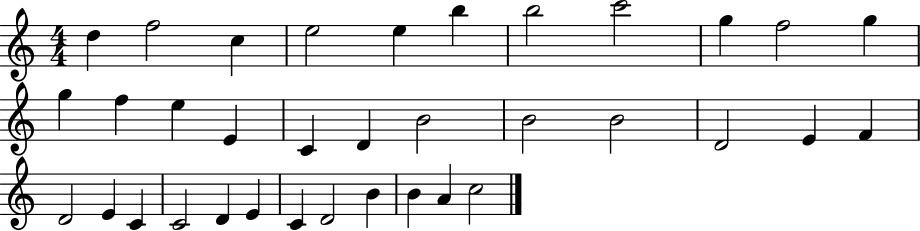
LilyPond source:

{
  \clef treble
  \numericTimeSignature
  \time 4/4
  \key c \major
  d''4 f''2 c''4 | e''2 e''4 b''4 | b''2 c'''2 | g''4 f''2 g''4 | \break g''4 f''4 e''4 e'4 | c'4 d'4 b'2 | b'2 b'2 | d'2 e'4 f'4 | \break d'2 e'4 c'4 | c'2 d'4 e'4 | c'4 d'2 b'4 | b'4 a'4 c''2 | \break \bar "|."
}